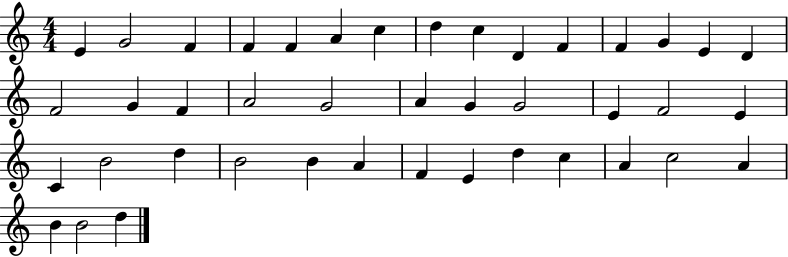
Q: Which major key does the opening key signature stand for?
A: C major